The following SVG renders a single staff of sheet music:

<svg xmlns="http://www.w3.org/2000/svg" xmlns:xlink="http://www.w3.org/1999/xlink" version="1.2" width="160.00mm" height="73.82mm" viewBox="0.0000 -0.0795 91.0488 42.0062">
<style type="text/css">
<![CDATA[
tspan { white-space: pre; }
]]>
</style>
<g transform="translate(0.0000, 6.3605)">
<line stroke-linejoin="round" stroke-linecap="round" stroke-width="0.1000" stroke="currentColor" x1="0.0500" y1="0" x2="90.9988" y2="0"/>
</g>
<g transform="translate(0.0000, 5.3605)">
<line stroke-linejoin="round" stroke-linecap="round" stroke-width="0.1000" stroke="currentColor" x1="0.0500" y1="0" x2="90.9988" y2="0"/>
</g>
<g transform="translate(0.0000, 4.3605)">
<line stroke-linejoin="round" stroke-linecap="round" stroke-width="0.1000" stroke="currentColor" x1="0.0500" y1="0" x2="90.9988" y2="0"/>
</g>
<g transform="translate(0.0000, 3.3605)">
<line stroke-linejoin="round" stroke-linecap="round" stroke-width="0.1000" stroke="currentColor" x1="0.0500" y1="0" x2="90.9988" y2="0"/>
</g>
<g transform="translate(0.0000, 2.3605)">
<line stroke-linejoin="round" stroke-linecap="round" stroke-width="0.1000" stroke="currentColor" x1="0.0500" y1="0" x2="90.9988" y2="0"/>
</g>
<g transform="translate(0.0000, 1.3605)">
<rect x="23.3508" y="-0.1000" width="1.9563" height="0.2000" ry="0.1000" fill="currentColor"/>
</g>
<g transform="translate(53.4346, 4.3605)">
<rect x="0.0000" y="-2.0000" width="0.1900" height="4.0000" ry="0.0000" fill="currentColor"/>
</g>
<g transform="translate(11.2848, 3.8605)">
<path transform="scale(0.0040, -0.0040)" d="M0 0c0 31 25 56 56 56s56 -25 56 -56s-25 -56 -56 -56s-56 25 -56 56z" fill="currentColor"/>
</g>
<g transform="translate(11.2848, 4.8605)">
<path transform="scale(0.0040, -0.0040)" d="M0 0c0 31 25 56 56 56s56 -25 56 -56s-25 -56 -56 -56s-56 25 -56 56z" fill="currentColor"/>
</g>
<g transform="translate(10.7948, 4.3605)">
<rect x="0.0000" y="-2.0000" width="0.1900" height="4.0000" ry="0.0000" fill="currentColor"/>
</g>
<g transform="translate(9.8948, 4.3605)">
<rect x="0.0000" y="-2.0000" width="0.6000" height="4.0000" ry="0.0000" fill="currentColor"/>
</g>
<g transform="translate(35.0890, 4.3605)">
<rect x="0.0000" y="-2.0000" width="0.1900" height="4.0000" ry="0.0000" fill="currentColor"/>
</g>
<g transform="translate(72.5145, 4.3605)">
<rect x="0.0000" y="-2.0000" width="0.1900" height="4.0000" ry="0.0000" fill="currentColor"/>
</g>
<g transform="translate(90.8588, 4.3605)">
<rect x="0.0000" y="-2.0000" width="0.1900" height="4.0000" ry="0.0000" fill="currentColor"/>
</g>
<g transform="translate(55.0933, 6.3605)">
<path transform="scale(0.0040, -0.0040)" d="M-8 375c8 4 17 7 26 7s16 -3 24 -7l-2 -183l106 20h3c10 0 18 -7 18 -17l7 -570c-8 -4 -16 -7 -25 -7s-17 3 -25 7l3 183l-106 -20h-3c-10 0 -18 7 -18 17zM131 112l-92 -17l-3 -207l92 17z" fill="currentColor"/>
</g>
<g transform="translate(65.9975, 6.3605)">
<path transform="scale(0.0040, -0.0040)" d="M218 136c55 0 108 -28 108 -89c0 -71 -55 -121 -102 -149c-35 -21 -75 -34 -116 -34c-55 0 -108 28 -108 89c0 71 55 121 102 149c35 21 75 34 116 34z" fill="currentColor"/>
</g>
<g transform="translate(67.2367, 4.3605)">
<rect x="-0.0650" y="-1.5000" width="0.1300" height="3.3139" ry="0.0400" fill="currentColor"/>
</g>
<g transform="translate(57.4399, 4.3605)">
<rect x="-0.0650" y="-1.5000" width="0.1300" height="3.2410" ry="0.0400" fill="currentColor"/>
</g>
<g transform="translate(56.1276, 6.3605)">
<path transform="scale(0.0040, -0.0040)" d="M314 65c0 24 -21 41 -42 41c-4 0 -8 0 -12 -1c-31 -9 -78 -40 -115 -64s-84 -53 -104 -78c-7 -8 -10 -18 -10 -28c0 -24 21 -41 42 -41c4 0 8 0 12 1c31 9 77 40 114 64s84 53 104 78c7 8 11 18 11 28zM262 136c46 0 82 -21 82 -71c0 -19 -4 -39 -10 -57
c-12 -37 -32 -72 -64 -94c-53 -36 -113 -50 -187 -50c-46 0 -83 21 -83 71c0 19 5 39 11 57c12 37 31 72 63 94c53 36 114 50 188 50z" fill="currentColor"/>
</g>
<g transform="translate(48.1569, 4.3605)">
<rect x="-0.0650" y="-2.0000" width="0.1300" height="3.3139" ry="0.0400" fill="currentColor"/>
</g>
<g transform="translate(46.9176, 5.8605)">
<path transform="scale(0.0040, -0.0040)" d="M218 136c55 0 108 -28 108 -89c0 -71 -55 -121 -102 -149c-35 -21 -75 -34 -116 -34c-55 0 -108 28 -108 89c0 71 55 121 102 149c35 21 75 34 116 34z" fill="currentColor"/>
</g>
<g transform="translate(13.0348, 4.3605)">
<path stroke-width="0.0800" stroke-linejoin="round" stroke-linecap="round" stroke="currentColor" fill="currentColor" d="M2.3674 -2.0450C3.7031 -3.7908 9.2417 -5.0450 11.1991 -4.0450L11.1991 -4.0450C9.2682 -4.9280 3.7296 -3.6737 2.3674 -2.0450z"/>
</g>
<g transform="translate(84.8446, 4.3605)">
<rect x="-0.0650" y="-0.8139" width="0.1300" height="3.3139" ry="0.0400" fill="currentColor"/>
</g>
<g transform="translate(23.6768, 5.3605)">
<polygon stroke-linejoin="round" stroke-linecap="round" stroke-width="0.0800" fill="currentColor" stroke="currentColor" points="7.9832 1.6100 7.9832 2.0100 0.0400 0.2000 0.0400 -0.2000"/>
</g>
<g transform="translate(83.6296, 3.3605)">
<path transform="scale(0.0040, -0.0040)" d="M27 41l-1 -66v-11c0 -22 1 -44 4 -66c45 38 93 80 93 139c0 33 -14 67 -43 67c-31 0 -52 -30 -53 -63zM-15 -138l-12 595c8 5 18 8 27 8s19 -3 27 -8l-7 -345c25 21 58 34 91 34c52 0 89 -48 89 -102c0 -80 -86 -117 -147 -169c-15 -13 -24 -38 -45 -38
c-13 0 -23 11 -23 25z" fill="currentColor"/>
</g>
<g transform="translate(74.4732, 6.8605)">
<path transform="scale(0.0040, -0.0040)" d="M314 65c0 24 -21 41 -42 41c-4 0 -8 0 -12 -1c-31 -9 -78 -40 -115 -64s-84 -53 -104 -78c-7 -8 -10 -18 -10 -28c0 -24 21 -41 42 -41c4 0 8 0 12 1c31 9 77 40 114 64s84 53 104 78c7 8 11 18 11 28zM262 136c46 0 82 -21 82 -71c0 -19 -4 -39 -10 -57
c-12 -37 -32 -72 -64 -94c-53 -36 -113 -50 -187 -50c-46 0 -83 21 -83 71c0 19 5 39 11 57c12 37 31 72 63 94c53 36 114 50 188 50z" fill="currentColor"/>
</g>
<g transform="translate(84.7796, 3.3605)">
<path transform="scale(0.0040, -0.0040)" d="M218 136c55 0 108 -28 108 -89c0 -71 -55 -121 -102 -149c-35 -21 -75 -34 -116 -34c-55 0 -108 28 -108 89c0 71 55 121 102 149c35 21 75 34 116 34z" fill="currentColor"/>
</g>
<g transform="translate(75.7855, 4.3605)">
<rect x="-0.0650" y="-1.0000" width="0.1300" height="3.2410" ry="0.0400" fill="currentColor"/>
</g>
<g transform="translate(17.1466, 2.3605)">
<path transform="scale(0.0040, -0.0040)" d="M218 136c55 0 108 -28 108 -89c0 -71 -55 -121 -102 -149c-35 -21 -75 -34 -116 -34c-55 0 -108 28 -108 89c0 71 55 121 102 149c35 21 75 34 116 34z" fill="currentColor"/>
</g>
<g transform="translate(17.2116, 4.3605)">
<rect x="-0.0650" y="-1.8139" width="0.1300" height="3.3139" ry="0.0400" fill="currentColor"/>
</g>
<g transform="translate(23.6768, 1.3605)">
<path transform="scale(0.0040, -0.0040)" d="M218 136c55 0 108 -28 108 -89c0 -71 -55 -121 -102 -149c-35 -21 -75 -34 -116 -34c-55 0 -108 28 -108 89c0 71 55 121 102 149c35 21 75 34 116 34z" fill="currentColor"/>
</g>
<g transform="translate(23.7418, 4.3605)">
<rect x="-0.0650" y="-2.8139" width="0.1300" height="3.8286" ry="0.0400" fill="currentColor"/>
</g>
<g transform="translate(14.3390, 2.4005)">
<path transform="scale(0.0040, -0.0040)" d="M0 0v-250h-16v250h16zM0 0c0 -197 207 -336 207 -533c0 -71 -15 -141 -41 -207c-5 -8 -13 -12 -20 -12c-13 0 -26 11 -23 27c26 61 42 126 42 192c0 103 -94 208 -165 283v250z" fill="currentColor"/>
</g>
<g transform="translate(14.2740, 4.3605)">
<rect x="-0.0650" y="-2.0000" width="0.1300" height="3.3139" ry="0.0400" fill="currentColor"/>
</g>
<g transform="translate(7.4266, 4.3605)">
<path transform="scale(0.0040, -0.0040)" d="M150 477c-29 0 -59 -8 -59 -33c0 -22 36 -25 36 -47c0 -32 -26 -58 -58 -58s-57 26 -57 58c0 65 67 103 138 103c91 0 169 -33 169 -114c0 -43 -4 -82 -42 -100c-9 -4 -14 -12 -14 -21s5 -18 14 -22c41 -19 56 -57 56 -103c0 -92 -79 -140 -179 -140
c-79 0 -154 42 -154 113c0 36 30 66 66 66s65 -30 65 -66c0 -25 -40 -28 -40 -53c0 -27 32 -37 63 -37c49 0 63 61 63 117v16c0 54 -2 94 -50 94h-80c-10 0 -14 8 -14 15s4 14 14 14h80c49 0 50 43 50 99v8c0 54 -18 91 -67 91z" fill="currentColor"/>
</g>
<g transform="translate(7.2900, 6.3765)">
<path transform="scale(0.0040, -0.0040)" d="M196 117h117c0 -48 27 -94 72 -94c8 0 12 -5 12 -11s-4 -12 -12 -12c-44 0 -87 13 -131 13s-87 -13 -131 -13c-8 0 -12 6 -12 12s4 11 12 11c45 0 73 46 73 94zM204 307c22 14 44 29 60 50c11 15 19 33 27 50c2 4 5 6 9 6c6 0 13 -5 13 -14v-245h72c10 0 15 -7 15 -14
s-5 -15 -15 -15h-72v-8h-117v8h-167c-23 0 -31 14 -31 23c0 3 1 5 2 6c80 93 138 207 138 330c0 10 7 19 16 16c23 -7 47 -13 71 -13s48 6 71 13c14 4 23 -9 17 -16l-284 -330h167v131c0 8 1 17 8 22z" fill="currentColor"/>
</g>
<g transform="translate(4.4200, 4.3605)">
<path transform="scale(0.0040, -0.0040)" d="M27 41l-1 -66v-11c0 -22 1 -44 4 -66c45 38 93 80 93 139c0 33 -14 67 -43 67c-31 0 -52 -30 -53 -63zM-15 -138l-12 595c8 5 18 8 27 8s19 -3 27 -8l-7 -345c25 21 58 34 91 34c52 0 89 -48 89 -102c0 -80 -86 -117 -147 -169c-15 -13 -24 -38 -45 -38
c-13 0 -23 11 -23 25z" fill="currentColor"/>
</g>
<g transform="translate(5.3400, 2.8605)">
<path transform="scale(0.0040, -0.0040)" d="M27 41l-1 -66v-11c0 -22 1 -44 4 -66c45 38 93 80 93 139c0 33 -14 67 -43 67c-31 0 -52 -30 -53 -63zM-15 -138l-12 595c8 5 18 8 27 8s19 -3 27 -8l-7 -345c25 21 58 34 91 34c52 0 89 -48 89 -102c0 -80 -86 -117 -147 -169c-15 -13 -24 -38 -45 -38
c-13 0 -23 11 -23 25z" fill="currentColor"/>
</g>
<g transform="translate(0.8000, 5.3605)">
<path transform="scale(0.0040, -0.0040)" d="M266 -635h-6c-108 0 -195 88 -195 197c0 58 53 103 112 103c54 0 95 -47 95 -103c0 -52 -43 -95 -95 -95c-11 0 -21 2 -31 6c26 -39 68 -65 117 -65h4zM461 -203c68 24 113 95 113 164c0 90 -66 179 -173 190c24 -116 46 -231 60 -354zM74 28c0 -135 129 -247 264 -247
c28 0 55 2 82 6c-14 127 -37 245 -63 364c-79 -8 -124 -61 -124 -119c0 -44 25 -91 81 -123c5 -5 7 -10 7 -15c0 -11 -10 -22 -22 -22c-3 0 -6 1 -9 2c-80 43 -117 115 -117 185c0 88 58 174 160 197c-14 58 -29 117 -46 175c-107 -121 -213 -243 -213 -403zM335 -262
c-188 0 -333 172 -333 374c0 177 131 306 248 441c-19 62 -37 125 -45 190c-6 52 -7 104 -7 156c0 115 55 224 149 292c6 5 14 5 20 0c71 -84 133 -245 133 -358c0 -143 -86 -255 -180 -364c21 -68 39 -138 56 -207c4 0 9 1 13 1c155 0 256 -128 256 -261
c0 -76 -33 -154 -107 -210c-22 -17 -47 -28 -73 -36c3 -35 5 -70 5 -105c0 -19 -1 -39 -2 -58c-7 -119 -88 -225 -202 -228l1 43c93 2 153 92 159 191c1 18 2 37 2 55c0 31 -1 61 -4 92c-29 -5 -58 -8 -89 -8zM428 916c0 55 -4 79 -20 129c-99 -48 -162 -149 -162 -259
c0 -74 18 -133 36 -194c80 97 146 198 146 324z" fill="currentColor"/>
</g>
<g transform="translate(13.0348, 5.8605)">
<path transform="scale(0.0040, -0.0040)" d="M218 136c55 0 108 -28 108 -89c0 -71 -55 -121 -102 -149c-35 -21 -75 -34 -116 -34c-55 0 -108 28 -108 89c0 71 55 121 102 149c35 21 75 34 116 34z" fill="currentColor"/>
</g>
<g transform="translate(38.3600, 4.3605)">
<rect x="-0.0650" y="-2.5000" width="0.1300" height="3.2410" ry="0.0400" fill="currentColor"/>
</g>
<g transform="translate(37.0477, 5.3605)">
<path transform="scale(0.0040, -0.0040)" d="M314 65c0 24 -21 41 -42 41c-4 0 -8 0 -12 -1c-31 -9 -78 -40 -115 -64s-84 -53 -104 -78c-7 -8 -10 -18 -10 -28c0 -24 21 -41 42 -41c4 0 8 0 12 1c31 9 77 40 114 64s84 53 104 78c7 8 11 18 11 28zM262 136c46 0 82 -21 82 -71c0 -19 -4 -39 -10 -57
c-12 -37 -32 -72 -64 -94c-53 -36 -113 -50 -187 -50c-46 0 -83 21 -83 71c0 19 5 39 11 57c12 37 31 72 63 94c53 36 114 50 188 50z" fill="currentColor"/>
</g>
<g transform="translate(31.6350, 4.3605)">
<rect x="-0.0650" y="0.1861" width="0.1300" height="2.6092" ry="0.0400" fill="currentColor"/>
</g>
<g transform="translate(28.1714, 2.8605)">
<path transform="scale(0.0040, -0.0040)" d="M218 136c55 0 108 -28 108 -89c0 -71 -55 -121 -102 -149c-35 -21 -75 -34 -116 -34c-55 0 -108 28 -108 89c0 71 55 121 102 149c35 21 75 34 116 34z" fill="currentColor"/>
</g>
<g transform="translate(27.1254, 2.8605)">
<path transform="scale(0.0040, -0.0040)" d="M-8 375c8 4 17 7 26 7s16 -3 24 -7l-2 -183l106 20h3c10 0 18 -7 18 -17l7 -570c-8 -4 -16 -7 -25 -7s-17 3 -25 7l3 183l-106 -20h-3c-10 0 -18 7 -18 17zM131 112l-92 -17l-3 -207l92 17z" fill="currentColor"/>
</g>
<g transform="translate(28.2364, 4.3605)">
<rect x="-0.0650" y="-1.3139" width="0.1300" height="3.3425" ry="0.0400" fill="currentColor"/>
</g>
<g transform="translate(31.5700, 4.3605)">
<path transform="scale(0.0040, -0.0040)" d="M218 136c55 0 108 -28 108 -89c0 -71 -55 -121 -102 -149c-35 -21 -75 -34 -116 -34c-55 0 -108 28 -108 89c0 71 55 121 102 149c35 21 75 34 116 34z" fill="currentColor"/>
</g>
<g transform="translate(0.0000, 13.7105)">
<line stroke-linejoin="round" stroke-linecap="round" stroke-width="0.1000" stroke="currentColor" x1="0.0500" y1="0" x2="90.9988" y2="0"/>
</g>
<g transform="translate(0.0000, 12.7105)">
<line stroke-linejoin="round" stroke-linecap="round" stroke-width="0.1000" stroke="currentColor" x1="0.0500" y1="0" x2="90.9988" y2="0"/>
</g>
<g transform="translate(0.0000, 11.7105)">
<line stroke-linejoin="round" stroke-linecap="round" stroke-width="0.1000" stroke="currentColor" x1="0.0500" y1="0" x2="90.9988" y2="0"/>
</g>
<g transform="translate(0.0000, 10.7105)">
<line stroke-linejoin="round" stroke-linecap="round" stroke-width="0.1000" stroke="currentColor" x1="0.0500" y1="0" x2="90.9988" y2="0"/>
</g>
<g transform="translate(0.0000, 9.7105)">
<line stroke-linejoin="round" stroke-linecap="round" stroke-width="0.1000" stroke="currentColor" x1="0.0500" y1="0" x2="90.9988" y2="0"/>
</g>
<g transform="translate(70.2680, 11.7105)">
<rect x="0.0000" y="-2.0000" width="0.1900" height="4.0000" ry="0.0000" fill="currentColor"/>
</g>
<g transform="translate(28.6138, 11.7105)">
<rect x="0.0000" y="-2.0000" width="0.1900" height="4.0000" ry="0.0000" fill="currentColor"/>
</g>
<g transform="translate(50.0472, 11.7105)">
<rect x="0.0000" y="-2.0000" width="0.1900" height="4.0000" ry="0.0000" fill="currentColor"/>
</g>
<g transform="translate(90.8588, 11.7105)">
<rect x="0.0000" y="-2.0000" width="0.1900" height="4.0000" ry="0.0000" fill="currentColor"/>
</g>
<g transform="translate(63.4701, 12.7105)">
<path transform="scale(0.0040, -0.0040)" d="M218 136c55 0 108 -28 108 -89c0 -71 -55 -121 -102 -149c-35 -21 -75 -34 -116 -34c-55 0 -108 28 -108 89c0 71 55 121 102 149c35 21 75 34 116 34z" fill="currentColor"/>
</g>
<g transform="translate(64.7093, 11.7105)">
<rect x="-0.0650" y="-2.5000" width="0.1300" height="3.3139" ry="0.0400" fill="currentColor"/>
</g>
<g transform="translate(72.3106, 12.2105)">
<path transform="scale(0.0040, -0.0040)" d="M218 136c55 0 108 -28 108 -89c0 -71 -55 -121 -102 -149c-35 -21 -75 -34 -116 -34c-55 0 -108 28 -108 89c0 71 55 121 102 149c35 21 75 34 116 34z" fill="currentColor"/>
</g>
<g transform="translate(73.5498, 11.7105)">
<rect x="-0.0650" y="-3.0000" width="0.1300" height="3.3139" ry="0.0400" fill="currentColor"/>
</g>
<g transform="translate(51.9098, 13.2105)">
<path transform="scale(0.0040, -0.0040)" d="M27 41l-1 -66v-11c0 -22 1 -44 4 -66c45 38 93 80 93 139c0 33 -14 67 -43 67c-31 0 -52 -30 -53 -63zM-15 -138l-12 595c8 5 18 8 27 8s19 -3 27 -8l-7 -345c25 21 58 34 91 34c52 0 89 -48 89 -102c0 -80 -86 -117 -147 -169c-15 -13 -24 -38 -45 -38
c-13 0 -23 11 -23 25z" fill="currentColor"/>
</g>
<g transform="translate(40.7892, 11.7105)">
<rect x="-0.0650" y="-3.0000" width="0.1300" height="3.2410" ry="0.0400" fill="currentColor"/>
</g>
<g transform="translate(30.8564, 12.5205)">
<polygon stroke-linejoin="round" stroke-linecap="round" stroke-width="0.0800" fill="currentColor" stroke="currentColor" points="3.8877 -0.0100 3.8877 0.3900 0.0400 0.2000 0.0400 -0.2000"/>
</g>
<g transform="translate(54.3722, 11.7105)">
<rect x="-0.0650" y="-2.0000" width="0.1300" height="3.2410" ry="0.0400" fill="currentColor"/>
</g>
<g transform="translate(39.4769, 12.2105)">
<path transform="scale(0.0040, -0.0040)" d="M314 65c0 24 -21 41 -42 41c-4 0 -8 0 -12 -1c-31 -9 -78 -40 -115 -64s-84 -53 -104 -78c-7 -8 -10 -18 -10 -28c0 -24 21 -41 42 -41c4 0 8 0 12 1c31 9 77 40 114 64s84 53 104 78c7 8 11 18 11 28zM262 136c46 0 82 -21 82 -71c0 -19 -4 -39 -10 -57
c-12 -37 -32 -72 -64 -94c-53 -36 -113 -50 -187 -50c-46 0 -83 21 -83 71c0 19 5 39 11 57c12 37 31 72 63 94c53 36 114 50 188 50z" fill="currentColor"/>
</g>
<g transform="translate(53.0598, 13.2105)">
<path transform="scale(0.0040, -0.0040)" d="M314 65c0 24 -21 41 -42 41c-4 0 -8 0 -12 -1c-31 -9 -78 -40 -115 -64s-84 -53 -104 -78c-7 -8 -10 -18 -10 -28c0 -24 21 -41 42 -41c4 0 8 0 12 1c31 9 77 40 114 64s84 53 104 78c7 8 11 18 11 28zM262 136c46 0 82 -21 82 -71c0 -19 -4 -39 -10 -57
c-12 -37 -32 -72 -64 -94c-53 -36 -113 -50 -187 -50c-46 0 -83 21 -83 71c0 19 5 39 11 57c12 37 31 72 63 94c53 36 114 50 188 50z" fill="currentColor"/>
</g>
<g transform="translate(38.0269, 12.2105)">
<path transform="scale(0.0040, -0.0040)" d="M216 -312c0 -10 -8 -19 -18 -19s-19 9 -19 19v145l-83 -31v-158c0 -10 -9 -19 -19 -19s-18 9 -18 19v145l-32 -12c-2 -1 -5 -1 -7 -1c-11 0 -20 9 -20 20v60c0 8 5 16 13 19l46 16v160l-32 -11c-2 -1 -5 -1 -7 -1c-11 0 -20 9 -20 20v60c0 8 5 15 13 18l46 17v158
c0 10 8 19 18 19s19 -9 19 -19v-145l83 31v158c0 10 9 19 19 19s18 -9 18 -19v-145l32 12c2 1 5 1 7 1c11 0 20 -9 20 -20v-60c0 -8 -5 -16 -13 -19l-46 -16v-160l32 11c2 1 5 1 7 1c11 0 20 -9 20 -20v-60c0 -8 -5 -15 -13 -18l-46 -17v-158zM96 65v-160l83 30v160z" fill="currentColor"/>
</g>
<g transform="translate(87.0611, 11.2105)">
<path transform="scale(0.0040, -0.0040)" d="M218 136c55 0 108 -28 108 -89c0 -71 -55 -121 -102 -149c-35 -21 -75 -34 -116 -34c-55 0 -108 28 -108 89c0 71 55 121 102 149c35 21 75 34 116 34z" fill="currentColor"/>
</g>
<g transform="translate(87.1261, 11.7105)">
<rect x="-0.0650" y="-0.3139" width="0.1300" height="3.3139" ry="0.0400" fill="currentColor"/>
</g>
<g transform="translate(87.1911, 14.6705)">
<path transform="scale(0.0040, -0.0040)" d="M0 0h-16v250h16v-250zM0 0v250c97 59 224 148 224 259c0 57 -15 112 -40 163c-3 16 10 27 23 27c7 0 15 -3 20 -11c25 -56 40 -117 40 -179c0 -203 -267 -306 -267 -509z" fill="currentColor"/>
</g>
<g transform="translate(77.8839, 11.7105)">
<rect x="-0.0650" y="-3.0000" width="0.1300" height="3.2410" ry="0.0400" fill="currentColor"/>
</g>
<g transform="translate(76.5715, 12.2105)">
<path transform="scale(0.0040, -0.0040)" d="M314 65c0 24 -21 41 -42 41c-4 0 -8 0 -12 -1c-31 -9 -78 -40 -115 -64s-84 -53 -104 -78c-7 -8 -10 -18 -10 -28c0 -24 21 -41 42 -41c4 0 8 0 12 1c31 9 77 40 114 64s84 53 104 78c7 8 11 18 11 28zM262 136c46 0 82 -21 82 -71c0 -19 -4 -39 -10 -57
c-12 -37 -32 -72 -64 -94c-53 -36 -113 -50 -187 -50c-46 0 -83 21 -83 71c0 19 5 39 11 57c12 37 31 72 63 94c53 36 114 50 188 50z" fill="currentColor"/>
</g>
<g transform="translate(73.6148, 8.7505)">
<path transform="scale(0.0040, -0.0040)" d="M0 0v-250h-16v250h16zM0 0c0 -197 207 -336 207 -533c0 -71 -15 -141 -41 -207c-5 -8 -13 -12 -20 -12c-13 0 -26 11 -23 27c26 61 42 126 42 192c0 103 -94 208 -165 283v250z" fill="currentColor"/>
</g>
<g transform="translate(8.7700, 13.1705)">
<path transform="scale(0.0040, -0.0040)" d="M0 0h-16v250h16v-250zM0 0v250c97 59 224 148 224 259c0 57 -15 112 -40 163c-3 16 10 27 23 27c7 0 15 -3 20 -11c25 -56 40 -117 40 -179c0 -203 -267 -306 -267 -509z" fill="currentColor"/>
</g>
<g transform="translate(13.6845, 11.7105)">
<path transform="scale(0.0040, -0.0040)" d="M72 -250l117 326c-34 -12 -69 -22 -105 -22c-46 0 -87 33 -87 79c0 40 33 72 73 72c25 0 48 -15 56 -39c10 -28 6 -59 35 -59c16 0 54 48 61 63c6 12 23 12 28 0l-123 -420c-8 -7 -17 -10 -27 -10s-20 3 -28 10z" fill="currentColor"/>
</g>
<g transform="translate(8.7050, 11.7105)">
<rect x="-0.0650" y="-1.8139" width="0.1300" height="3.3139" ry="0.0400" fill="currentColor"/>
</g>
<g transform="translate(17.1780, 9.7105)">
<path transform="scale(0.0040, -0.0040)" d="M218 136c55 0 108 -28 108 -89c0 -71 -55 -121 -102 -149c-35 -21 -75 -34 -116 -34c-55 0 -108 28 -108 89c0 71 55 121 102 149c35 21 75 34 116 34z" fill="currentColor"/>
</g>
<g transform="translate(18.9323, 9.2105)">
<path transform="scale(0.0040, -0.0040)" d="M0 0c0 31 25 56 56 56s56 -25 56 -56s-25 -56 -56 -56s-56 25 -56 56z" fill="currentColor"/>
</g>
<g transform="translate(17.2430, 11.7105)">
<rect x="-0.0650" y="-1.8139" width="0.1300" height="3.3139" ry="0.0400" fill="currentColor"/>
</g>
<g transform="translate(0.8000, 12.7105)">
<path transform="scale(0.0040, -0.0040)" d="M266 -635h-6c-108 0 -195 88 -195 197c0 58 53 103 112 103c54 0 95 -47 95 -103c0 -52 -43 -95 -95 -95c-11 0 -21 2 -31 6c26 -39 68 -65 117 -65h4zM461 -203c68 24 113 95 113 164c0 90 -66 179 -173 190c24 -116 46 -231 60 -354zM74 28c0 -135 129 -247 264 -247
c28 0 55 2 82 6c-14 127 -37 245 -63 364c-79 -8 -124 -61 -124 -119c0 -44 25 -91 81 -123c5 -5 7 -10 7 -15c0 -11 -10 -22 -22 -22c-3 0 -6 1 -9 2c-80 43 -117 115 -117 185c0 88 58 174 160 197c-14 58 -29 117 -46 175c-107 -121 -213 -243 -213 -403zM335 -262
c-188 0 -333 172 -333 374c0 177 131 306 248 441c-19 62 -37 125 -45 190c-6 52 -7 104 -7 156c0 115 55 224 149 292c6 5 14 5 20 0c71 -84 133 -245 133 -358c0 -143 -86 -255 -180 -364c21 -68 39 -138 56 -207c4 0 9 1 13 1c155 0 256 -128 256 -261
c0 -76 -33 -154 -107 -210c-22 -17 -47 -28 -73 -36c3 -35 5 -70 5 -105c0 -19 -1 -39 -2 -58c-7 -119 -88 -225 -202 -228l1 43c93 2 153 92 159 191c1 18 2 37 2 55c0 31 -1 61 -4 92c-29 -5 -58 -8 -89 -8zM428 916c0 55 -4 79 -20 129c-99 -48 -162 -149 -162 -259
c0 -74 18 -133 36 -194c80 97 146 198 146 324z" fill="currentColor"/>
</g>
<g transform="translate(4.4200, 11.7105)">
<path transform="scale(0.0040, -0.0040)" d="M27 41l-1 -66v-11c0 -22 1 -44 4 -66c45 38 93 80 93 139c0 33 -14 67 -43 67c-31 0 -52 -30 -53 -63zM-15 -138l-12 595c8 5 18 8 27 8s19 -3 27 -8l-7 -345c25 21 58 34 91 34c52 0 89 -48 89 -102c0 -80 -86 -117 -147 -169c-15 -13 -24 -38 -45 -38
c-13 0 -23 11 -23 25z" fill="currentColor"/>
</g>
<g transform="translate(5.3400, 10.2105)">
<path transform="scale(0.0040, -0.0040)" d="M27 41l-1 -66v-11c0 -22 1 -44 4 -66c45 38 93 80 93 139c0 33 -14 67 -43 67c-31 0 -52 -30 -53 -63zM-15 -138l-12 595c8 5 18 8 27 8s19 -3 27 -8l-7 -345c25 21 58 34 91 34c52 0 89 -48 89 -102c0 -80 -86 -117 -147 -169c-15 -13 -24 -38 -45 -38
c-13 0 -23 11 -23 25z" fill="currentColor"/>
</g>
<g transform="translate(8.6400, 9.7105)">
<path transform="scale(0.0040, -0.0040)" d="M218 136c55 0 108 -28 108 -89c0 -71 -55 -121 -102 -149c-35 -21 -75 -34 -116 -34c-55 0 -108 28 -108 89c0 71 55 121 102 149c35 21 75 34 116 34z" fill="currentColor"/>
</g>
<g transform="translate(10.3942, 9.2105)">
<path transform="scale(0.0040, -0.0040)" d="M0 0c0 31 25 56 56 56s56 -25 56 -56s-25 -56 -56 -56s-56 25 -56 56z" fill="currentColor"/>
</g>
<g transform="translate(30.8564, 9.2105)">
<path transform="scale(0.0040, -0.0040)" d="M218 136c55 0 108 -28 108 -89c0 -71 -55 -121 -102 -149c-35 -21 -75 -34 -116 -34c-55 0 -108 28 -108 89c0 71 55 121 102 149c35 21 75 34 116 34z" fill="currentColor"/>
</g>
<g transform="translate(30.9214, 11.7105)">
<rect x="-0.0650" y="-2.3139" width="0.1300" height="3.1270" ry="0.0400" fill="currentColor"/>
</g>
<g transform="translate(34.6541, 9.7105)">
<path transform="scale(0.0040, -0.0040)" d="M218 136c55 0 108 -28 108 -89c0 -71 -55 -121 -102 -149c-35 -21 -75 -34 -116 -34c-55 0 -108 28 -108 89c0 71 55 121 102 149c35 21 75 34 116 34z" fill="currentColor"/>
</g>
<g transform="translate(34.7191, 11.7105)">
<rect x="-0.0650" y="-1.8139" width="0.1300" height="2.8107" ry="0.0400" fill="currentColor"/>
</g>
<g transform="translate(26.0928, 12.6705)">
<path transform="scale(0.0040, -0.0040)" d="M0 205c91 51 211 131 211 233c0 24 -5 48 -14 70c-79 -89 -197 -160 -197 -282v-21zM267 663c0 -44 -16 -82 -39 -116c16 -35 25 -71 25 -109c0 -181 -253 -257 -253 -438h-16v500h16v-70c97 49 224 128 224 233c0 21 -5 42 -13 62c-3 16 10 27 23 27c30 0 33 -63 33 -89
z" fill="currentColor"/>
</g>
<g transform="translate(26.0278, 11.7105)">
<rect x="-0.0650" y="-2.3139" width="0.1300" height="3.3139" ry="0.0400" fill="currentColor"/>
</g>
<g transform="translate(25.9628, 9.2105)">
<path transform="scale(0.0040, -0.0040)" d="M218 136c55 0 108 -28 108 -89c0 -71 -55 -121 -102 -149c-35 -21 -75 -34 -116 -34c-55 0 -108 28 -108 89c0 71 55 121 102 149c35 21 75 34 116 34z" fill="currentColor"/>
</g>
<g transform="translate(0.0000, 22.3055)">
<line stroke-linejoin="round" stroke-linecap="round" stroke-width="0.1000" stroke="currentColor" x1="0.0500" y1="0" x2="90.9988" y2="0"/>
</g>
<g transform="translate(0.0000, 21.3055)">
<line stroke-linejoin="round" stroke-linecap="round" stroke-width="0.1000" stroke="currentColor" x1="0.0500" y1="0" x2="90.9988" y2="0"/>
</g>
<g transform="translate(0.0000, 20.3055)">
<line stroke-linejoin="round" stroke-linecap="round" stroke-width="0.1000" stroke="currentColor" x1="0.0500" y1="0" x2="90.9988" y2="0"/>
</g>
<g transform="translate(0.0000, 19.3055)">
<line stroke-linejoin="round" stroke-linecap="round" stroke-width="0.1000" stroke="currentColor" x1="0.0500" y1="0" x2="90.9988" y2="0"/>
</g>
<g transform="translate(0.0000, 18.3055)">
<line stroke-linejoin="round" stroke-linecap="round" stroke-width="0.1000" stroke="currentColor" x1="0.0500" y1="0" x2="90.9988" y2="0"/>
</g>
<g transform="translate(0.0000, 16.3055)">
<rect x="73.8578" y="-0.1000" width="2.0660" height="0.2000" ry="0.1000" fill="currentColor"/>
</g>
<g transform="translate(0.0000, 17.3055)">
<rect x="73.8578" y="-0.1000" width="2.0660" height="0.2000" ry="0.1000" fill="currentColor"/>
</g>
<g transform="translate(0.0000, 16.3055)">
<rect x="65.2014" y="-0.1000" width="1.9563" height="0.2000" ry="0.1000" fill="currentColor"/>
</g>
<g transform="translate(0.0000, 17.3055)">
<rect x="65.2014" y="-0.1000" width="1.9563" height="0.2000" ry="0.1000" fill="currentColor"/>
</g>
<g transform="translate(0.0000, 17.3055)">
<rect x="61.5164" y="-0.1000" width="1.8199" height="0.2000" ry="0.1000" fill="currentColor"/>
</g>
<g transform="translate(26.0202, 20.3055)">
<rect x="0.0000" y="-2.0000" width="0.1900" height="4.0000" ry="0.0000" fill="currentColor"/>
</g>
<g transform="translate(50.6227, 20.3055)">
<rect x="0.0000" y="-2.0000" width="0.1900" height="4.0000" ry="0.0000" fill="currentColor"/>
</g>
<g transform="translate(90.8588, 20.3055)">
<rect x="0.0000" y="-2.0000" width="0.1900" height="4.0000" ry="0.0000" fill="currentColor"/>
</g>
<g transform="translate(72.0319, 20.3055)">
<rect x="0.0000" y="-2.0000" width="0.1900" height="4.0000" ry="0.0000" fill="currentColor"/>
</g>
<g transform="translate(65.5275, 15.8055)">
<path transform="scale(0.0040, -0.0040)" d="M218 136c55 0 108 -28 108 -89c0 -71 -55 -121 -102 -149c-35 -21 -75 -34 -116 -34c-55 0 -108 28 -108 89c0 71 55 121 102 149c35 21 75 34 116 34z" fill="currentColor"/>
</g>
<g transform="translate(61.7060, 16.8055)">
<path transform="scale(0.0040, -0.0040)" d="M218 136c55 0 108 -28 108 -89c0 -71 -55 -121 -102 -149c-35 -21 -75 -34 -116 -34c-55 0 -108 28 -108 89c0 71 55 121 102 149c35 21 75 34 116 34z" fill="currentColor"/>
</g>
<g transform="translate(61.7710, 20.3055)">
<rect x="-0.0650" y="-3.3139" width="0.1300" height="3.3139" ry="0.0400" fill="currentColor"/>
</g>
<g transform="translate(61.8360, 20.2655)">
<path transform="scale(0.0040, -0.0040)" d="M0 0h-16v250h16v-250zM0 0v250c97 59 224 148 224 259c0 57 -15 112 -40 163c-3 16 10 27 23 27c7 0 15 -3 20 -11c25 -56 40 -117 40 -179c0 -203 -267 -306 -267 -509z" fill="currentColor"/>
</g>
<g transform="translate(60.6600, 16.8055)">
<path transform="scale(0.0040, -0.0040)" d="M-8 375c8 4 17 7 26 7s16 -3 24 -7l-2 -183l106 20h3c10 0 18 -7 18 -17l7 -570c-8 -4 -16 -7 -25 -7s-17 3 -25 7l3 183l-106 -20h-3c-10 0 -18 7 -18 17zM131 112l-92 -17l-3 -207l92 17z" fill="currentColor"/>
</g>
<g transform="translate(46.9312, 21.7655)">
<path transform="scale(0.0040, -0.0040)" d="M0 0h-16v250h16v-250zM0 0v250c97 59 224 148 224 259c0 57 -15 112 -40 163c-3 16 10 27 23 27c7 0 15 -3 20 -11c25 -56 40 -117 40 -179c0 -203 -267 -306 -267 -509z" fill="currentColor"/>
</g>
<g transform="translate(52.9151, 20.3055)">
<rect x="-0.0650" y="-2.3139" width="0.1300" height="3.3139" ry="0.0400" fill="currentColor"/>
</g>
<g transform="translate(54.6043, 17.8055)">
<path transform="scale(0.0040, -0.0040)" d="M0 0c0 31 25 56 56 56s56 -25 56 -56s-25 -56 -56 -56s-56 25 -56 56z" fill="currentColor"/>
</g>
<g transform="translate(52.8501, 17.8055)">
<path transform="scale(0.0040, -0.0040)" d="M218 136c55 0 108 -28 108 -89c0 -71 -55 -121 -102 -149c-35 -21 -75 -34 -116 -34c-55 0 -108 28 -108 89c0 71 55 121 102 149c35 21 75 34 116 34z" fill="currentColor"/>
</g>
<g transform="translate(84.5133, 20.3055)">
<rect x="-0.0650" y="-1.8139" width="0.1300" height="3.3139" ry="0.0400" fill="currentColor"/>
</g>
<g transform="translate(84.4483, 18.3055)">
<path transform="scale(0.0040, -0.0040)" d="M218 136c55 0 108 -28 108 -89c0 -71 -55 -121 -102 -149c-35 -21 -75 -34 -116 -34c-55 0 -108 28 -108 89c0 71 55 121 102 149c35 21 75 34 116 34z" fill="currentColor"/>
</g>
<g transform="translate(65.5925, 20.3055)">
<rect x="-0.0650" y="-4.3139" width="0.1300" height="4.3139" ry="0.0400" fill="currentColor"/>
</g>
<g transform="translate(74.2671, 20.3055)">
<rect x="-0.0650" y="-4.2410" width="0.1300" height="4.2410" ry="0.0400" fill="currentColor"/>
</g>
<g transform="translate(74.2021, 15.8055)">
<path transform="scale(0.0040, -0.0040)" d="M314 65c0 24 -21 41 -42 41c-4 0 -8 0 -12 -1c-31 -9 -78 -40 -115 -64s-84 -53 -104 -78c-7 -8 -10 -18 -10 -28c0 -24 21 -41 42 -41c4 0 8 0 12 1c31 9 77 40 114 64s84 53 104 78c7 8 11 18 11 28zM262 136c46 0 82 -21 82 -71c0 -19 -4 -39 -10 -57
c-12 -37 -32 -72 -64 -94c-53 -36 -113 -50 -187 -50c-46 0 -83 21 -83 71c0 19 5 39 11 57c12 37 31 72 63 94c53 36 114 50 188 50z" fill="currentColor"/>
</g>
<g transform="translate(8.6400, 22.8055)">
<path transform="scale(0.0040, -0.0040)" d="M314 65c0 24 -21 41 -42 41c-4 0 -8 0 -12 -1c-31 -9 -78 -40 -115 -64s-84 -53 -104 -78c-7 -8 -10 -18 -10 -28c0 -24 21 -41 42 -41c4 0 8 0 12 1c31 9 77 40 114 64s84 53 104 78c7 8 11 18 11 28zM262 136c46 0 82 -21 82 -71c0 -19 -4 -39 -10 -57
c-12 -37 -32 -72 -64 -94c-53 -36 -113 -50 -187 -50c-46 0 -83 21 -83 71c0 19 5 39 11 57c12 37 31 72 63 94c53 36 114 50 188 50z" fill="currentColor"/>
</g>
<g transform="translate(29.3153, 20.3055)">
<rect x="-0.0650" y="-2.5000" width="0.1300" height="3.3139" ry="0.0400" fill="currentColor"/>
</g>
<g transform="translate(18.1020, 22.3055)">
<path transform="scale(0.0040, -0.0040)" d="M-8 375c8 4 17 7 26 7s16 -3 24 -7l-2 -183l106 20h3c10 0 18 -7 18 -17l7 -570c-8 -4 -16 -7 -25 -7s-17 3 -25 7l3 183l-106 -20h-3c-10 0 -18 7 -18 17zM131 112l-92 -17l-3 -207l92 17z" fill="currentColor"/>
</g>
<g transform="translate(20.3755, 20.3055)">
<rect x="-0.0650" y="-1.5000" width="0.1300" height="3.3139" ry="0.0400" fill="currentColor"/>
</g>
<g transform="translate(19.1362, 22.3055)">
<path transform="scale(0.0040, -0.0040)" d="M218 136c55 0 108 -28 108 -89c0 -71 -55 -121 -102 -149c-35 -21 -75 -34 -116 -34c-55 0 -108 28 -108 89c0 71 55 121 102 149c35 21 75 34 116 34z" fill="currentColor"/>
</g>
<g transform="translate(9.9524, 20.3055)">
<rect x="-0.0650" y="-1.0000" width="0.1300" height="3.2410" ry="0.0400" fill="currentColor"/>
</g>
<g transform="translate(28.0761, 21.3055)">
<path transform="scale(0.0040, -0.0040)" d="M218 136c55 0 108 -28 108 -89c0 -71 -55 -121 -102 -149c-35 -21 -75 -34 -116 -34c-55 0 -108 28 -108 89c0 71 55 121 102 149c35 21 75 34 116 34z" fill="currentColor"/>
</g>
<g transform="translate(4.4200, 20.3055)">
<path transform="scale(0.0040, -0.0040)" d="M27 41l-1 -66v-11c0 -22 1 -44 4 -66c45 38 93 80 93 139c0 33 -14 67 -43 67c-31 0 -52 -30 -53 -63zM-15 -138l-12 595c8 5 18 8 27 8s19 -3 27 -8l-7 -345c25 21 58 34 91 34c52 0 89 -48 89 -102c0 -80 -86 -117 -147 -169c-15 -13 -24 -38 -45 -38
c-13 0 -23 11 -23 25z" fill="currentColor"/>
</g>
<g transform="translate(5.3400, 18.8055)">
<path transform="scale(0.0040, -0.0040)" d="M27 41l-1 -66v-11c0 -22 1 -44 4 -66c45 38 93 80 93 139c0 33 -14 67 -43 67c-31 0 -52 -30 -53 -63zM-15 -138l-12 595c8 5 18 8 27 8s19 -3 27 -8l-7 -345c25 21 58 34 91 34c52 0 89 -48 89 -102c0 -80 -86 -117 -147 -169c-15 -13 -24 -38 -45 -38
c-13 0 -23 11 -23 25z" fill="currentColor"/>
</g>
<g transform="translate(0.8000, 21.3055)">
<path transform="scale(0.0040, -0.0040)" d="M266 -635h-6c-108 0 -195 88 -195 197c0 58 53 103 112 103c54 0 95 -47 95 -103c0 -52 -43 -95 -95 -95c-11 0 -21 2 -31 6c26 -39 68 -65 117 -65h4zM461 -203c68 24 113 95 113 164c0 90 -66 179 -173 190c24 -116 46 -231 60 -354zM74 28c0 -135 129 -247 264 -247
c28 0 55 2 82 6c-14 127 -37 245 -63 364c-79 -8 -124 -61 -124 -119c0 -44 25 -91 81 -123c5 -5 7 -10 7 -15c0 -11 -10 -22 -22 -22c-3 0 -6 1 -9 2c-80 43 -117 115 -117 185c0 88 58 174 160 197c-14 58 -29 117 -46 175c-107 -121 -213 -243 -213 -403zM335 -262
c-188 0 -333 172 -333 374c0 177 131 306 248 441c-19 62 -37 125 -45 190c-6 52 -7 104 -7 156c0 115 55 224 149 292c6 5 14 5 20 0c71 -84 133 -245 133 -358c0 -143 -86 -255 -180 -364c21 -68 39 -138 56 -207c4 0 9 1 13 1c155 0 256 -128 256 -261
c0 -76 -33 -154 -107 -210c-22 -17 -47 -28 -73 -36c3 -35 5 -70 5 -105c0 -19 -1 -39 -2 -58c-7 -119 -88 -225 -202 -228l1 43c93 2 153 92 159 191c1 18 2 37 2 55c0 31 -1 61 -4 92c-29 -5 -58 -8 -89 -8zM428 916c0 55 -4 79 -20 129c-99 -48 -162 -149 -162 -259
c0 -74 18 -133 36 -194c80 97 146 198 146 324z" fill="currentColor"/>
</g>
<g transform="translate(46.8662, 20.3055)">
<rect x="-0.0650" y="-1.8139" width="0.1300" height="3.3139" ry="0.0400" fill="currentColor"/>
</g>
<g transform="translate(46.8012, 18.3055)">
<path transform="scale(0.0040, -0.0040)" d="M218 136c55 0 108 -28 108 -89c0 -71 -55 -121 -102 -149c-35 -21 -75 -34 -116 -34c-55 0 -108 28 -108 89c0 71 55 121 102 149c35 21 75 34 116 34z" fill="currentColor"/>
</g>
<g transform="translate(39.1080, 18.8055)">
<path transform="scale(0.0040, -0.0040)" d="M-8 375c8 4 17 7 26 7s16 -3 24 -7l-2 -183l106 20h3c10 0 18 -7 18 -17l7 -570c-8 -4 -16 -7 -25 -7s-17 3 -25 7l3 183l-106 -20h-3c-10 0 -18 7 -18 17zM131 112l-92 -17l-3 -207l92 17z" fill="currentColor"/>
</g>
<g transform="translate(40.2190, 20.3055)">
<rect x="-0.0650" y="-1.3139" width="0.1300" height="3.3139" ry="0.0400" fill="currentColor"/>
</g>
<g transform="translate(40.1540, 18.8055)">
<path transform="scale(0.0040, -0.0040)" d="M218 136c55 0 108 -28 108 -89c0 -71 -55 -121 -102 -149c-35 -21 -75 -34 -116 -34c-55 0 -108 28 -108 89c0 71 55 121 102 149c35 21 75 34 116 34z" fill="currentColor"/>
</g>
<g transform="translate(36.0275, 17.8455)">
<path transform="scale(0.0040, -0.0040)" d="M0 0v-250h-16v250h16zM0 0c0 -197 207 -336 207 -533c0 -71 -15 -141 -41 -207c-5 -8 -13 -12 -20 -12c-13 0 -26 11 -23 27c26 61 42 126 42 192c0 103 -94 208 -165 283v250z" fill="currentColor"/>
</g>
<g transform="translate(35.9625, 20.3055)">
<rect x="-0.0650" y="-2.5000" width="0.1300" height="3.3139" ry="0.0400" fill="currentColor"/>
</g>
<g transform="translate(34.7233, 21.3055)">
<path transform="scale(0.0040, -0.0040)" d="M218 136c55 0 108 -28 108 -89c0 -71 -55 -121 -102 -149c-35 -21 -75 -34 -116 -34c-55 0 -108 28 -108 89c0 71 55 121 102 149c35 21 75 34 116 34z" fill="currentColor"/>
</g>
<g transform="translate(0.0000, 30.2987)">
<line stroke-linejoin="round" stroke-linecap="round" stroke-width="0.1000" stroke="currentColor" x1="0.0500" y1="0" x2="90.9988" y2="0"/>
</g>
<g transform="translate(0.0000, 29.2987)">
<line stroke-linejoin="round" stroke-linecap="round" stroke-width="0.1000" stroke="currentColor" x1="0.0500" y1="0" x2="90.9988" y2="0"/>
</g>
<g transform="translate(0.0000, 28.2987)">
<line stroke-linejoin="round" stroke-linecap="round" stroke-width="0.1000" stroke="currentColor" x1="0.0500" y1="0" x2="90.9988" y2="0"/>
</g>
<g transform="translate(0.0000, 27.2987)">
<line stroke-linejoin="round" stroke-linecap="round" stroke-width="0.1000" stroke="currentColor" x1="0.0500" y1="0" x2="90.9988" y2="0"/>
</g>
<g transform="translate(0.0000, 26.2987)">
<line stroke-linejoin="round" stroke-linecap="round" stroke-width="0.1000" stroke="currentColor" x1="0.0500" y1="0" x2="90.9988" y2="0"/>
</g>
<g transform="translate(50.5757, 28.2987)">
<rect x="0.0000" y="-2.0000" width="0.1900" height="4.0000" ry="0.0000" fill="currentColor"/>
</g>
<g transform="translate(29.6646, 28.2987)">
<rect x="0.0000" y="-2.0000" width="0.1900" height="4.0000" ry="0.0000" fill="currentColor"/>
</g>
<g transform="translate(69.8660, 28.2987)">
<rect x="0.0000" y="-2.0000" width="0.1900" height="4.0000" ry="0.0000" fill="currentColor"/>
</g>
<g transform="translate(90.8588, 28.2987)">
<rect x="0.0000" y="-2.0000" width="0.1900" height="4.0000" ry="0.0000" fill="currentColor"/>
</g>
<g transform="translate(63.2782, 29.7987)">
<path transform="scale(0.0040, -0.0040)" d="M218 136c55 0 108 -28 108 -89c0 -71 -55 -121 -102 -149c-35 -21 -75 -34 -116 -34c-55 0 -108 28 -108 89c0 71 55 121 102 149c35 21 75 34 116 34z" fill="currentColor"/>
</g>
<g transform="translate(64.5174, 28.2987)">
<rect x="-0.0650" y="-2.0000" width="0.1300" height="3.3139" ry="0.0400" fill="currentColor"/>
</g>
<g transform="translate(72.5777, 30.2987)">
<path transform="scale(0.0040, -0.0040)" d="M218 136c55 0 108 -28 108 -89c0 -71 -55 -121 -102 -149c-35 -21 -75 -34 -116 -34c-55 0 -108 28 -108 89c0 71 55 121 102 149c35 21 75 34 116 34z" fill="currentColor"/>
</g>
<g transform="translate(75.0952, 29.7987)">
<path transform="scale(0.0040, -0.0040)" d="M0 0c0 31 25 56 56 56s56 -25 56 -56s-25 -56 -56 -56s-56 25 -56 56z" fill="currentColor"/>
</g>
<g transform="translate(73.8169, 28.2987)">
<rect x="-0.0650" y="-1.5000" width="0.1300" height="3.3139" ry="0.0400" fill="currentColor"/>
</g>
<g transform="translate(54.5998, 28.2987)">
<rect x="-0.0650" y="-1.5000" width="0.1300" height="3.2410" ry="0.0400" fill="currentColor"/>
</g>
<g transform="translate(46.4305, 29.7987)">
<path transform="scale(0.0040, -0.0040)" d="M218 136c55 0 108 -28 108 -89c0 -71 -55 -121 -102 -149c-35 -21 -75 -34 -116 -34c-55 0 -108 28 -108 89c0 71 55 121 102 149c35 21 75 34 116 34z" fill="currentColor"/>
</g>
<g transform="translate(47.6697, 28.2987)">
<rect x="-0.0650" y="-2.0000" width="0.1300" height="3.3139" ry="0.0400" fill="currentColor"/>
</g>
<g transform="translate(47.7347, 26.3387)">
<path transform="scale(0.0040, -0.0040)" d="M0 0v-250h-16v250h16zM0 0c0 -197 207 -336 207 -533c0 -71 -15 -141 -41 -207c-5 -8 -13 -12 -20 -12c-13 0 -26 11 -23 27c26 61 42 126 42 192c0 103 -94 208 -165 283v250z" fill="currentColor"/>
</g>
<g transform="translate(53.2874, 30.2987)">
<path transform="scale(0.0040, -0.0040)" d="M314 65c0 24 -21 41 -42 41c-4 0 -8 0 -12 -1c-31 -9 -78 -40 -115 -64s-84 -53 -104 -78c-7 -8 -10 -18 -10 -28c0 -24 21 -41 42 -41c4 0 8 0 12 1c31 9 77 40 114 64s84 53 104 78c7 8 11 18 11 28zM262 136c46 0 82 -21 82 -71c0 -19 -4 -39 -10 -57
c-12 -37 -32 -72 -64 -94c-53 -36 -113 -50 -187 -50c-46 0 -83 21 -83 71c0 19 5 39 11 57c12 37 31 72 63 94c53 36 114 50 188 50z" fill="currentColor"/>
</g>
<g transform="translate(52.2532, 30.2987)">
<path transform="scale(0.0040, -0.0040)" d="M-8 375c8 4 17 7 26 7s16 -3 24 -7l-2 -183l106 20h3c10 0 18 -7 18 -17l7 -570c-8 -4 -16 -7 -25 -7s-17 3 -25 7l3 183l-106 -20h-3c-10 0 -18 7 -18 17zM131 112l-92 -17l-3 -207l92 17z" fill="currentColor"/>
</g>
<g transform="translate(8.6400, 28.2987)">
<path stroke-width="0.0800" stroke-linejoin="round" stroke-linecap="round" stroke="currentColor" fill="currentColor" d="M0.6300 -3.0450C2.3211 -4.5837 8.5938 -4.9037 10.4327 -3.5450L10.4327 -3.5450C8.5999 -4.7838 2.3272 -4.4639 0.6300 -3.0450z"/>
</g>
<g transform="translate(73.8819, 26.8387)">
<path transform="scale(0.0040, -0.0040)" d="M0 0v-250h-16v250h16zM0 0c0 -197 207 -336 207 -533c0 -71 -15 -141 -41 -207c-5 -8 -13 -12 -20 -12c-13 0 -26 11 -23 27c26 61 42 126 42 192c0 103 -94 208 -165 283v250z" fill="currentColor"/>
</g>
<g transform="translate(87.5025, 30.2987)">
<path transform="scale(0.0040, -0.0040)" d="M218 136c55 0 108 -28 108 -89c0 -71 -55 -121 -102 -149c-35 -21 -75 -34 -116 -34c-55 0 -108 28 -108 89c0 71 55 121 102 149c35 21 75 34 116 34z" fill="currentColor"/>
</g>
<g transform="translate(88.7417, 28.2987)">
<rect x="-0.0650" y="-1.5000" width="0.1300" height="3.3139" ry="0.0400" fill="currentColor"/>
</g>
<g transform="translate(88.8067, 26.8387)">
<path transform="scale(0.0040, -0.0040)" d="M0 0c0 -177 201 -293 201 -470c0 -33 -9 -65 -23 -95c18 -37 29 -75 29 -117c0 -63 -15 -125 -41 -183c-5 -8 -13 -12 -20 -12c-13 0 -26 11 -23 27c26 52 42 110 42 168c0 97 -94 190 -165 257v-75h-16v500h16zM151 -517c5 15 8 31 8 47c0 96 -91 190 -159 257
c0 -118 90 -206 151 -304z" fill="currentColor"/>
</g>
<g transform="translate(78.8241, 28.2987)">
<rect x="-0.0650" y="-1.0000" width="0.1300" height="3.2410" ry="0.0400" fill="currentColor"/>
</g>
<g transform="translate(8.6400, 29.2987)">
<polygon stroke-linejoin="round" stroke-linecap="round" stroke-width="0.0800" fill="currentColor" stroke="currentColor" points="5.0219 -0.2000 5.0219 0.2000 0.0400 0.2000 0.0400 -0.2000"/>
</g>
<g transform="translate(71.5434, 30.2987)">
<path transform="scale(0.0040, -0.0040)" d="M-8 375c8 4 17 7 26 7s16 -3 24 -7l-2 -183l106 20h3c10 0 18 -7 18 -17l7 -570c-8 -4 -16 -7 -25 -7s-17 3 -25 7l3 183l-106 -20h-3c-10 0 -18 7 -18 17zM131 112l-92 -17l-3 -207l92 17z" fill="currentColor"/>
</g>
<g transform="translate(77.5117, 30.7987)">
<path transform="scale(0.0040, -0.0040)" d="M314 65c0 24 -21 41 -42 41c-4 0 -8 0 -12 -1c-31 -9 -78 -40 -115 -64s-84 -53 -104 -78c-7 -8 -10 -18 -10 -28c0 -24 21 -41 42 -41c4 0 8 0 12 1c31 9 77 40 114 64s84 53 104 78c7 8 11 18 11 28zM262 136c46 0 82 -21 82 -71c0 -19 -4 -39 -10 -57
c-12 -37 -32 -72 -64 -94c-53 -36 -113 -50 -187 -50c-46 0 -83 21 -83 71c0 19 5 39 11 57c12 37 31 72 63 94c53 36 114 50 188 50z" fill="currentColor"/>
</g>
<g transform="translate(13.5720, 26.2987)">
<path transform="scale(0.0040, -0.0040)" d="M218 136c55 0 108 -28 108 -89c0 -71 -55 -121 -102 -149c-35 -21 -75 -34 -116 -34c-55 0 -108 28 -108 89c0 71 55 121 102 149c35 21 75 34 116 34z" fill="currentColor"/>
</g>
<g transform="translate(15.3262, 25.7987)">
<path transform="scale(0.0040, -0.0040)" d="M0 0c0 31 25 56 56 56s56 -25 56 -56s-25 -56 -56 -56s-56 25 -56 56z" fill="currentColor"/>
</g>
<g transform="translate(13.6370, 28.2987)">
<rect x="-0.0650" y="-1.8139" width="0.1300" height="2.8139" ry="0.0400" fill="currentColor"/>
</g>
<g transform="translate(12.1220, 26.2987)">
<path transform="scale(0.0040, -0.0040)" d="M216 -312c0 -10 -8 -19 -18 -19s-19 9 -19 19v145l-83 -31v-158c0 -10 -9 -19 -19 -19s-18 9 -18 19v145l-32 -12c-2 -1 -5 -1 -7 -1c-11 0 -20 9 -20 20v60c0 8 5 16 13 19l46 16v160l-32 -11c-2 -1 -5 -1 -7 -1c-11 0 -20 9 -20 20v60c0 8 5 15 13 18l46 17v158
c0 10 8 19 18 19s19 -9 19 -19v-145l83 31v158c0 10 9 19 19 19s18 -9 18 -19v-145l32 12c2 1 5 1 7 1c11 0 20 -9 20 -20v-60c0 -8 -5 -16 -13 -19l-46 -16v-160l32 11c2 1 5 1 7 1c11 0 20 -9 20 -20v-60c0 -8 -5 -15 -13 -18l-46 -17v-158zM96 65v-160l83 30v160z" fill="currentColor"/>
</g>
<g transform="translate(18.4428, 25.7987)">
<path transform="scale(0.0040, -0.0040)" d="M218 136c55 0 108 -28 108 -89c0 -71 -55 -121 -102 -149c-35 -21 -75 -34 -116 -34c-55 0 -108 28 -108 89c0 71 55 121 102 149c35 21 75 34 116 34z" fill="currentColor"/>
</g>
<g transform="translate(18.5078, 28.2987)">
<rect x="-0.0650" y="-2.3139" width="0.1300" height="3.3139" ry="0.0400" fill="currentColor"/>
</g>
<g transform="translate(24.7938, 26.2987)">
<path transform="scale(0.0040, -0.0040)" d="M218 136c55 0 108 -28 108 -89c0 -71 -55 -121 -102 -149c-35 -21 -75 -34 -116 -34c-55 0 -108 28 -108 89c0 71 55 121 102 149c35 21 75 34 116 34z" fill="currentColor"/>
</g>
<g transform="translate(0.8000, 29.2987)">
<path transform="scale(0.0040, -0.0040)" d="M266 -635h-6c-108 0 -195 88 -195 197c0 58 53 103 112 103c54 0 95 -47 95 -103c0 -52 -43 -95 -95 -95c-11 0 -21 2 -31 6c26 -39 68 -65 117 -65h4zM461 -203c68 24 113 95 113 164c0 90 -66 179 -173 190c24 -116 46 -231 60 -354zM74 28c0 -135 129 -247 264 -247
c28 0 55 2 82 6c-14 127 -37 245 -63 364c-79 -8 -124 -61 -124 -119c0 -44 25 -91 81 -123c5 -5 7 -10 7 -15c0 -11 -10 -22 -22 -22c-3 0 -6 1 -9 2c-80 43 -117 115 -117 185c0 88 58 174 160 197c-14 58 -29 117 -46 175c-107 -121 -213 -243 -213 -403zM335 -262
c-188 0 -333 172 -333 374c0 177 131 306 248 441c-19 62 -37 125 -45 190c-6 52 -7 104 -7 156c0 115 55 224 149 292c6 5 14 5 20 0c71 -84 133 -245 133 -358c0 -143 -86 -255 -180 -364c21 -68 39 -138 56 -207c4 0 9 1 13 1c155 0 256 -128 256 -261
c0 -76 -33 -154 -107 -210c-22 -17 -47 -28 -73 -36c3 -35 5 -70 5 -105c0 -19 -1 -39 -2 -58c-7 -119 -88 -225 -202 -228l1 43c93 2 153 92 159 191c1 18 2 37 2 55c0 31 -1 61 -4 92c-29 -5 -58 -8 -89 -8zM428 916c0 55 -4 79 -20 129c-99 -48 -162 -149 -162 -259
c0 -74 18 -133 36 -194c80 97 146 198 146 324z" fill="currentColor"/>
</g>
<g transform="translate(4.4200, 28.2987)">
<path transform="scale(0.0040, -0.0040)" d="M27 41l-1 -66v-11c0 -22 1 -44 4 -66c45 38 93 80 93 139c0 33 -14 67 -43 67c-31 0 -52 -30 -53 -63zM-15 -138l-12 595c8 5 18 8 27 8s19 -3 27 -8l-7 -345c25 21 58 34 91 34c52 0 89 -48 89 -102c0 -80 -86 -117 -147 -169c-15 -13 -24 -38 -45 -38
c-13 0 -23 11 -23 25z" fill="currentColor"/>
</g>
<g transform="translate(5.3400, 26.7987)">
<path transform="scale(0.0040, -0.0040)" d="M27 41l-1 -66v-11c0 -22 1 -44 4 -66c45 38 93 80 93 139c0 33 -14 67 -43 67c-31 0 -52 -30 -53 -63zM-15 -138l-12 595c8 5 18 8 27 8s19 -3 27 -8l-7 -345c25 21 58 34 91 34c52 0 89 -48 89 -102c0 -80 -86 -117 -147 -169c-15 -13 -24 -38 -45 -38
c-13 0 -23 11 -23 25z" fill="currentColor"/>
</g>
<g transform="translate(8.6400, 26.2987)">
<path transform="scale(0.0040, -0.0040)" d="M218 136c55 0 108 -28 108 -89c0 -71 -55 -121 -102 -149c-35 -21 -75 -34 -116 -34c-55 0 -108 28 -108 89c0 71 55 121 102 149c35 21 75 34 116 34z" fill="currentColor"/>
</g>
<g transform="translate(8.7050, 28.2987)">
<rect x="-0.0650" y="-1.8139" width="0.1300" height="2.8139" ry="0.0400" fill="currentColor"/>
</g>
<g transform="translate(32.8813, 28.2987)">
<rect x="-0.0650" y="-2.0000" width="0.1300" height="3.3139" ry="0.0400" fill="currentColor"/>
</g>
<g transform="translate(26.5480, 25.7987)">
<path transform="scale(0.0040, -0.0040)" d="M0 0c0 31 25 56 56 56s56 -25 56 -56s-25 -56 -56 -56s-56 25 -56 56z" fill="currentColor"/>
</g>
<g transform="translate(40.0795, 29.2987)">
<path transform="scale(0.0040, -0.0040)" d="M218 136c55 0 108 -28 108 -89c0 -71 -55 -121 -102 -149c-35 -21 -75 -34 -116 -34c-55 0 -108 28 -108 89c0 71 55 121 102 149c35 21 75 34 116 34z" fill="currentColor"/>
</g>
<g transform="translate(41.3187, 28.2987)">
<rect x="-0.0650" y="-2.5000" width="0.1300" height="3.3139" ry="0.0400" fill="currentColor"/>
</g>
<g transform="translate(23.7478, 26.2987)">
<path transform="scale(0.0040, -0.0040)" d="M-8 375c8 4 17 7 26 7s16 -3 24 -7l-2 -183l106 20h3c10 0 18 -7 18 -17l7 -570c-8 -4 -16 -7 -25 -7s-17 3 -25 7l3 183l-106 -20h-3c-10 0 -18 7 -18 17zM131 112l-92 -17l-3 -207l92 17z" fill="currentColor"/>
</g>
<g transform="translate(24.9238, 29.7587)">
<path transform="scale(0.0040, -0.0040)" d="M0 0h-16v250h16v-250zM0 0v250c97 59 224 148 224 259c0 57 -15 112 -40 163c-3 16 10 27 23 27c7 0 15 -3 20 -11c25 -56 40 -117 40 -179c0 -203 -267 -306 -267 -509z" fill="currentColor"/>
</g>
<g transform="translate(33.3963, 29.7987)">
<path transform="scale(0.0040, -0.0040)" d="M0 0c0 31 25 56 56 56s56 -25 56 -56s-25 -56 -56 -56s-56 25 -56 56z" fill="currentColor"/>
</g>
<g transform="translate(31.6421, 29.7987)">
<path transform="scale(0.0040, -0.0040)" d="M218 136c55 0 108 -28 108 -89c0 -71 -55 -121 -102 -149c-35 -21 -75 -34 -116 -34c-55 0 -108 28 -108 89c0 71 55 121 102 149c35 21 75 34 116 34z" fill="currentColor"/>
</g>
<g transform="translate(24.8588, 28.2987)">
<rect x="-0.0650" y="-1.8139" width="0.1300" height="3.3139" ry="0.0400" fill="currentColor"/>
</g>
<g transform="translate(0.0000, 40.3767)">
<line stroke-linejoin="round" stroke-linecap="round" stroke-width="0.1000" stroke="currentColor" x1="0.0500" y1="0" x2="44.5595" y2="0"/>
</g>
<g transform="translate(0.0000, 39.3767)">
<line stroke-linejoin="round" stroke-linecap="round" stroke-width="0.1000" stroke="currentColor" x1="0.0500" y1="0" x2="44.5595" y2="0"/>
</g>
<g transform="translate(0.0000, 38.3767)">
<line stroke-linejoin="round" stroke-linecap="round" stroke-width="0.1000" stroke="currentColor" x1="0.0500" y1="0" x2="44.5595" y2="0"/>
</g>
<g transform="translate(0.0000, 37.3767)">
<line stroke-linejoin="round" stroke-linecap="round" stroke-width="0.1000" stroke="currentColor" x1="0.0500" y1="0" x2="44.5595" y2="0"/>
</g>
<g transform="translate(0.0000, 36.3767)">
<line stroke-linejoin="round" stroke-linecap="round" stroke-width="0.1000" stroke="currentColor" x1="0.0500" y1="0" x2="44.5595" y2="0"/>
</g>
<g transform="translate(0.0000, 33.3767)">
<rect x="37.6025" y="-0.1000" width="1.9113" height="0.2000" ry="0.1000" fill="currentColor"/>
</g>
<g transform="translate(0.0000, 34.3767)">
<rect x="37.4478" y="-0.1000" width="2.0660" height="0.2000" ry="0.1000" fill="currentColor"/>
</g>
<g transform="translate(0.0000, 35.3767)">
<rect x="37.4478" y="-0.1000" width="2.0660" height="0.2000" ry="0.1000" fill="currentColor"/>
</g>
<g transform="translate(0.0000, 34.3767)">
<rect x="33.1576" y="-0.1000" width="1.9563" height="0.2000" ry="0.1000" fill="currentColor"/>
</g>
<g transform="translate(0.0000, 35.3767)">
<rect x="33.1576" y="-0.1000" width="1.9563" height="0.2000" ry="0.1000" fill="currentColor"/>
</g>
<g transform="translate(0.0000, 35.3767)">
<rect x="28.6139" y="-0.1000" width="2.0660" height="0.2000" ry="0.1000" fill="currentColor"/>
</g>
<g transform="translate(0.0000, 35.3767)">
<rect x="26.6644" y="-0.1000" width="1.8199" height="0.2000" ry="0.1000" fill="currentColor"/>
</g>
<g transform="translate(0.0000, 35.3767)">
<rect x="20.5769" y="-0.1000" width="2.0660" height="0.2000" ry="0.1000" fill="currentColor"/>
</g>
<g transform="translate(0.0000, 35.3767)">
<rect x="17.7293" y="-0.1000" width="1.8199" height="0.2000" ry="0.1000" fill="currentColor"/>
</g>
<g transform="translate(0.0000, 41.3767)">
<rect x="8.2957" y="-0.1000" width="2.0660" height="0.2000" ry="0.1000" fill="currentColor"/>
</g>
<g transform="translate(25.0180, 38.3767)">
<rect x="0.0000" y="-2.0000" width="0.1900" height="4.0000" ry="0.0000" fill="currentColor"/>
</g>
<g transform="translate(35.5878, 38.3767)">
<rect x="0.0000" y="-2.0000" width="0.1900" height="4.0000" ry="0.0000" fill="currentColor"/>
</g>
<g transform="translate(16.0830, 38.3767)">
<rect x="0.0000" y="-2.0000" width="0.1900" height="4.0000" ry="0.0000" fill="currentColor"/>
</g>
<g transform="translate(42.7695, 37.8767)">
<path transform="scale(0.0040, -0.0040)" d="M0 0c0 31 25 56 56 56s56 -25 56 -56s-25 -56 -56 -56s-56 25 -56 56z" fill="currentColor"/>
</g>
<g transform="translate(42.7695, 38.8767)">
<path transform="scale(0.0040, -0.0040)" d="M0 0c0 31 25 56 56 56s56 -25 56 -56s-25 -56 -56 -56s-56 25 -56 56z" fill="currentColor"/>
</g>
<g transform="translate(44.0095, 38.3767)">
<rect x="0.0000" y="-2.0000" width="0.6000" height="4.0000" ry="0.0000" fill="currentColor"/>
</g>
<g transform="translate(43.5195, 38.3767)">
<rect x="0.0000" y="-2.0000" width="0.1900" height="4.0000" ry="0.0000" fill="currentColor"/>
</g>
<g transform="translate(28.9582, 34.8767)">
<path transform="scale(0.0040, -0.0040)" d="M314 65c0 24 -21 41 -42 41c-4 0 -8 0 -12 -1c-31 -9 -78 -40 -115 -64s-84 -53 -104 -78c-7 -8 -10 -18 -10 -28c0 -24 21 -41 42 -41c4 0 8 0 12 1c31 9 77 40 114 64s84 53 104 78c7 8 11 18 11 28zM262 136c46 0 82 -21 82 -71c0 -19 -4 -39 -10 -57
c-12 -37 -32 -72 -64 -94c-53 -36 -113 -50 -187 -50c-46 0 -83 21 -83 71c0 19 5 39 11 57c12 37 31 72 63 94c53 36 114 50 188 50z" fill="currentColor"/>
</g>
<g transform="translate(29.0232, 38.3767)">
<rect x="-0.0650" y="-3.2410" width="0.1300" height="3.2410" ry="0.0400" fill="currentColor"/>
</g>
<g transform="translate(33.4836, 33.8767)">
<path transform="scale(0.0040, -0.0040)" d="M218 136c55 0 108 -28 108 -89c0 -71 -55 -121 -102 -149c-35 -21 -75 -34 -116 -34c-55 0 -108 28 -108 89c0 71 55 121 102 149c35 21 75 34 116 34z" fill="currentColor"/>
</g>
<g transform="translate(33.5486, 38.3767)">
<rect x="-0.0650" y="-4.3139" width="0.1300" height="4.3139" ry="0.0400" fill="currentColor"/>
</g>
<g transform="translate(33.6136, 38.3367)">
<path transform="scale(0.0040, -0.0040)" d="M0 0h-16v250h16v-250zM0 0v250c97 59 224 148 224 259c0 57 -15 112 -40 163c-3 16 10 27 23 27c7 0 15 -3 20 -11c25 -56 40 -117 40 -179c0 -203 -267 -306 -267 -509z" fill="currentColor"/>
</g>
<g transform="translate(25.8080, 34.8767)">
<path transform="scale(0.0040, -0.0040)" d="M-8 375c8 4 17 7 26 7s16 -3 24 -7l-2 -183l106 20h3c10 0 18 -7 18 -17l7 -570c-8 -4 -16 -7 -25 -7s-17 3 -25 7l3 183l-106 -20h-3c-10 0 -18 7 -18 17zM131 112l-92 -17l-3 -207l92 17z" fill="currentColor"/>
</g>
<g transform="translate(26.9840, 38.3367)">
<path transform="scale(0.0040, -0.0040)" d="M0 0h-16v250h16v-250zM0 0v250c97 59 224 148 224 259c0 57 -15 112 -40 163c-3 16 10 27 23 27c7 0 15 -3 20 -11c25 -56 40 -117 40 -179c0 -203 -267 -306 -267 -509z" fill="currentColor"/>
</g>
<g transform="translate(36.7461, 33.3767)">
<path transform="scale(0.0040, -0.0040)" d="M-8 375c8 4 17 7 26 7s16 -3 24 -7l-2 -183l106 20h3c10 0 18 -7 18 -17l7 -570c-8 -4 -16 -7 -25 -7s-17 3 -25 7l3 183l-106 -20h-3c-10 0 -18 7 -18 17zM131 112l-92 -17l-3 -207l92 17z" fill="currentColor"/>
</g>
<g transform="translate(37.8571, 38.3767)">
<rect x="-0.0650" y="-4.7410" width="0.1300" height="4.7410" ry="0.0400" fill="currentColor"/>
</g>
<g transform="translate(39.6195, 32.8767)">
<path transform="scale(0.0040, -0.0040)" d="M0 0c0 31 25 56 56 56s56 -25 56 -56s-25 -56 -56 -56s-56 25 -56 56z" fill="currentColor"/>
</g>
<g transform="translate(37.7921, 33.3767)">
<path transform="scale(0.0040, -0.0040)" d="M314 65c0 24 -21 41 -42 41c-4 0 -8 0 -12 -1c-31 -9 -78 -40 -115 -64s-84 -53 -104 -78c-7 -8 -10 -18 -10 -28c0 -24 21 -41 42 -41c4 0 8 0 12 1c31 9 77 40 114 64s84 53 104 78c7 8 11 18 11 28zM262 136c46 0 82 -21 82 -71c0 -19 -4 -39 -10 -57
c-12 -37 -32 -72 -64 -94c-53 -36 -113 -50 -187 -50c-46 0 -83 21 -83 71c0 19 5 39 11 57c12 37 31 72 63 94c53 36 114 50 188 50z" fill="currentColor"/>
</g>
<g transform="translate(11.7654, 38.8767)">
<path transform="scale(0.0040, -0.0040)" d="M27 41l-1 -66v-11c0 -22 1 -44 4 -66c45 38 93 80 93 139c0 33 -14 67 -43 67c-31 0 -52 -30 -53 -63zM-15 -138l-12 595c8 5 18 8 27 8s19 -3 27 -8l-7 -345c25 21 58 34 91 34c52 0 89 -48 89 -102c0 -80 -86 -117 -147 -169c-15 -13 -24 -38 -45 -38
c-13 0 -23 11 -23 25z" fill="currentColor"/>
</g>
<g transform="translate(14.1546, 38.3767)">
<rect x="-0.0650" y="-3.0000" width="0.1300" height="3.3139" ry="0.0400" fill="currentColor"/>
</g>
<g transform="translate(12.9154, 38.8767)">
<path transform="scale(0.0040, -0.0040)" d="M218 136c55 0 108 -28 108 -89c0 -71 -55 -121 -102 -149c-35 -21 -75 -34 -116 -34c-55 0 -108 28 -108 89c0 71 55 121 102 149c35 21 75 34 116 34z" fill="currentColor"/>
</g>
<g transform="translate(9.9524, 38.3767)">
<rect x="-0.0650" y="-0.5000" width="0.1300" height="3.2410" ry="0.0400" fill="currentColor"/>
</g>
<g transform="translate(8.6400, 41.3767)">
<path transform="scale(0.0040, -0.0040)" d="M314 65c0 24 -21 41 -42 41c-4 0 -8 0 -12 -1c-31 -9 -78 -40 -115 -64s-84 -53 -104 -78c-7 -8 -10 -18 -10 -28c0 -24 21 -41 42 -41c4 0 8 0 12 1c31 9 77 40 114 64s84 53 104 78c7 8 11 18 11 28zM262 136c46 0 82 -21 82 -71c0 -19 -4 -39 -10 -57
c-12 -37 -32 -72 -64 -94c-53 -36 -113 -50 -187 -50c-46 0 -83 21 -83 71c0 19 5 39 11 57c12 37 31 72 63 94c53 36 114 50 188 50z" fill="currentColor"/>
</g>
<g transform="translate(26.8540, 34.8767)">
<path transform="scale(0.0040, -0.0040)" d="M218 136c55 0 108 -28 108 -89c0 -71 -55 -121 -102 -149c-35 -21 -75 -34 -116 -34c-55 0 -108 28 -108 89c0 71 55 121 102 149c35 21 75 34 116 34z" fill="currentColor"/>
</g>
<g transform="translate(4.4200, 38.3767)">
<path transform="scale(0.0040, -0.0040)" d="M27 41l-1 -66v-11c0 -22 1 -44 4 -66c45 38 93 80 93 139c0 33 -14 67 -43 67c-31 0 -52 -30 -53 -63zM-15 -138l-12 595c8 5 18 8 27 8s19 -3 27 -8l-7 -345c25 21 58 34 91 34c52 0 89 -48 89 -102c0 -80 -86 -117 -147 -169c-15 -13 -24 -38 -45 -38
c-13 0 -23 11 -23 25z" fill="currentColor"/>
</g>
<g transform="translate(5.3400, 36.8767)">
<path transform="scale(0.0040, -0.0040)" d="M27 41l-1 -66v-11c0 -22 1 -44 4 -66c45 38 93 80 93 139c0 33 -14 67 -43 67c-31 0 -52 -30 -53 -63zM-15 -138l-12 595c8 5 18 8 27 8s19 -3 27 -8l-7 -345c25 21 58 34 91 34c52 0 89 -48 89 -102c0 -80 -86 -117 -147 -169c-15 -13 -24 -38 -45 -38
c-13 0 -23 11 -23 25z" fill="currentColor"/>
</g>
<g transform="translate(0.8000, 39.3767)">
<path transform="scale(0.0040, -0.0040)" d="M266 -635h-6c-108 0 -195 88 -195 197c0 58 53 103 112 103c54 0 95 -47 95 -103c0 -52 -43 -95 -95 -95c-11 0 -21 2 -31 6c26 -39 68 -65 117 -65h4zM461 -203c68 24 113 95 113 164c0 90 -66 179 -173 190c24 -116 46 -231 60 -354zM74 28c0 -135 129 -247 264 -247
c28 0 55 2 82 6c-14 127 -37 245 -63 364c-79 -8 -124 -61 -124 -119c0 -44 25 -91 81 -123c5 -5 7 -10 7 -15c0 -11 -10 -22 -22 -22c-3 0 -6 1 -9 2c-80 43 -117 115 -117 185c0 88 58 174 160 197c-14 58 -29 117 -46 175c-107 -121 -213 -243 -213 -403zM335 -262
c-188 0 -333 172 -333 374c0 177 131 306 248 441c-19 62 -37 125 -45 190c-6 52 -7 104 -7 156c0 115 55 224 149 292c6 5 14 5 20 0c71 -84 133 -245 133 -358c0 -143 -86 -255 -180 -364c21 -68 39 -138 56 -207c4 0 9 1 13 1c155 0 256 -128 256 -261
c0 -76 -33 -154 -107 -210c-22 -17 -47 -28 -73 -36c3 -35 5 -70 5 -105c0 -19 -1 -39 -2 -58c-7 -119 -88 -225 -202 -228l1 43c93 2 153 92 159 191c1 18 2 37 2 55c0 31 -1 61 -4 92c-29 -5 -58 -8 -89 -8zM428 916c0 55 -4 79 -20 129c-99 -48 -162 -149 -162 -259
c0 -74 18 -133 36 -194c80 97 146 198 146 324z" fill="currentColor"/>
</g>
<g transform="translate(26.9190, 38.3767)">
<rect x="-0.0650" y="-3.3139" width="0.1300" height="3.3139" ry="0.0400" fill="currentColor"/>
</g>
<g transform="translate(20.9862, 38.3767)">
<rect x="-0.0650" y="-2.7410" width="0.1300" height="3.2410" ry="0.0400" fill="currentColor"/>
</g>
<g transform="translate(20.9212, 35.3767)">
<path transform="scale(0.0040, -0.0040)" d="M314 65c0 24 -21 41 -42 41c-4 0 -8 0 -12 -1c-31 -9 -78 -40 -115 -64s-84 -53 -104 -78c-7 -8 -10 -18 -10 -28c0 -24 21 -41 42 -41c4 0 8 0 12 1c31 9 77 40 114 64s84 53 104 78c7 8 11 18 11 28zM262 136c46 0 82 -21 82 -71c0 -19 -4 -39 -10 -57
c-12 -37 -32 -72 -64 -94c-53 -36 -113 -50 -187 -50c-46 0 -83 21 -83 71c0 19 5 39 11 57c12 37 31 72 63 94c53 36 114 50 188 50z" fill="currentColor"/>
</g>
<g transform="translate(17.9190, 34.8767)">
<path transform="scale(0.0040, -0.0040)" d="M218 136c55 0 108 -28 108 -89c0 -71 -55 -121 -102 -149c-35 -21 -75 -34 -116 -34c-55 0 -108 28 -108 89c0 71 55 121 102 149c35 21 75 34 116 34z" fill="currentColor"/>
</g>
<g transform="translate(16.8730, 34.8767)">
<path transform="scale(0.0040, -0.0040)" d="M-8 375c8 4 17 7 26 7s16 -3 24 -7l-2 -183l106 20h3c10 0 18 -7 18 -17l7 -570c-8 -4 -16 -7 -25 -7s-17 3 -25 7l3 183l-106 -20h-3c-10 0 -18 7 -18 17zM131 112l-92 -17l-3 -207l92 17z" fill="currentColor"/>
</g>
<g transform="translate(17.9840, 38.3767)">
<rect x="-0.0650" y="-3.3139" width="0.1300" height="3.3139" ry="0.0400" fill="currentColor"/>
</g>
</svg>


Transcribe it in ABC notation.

X:1
T:
M:3/4
L:1/8
K:Bb
|: (F f2 a) =e B | G4 F2 | =E4 =E2 | D4 _d2 |
f3/2 z f3 g/2 | g f ^A4 | _F4 G2 | A A4 c |
D4 =E2 | G2 G =e2 f | g3 =b d'2 | d'4 f2 |
(f ^f3/2 g2) =f3/2 | F3 G2 F | =E4 F2 | =E3/2 D4 =E/2 |
C4 _A2 | =b2 a4 | =b =b4 d' | =e'6 :|